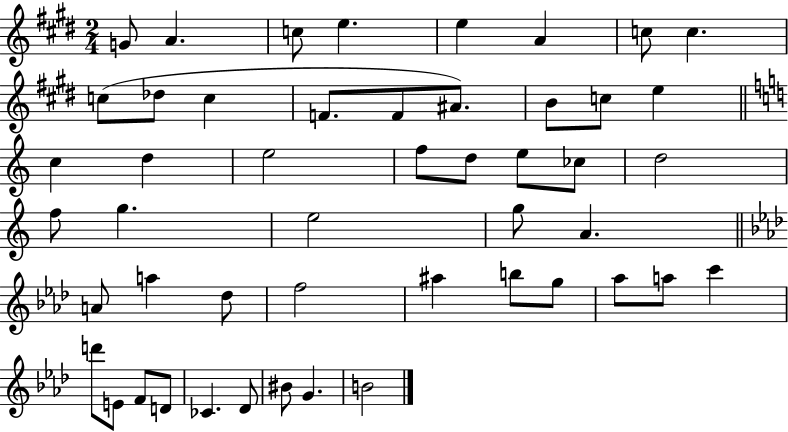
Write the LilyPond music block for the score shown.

{
  \clef treble
  \numericTimeSignature
  \time 2/4
  \key e \major
  g'8 a'4. | c''8 e''4. | e''4 a'4 | c''8 c''4. | \break c''8( des''8 c''4 | f'8. f'8 ais'8.) | b'8 c''8 e''4 | \bar "||" \break \key a \minor c''4 d''4 | e''2 | f''8 d''8 e''8 ces''8 | d''2 | \break f''8 g''4. | e''2 | g''8 a'4. | \bar "||" \break \key f \minor a'8 a''4 des''8 | f''2 | ais''4 b''8 g''8 | aes''8 a''8 c'''4 | \break d'''8 e'8 f'8 d'8 | ces'4. des'8 | bis'8 g'4. | b'2 | \break \bar "|."
}